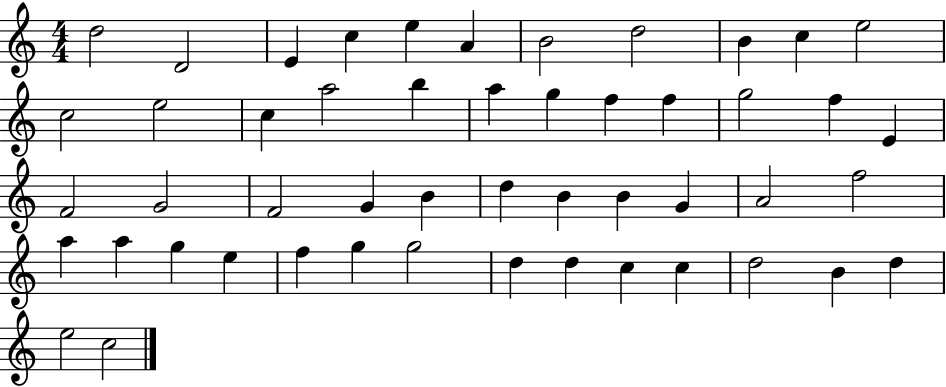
D5/h D4/h E4/q C5/q E5/q A4/q B4/h D5/h B4/q C5/q E5/h C5/h E5/h C5/q A5/h B5/q A5/q G5/q F5/q F5/q G5/h F5/q E4/q F4/h G4/h F4/h G4/q B4/q D5/q B4/q B4/q G4/q A4/h F5/h A5/q A5/q G5/q E5/q F5/q G5/q G5/h D5/q D5/q C5/q C5/q D5/h B4/q D5/q E5/h C5/h